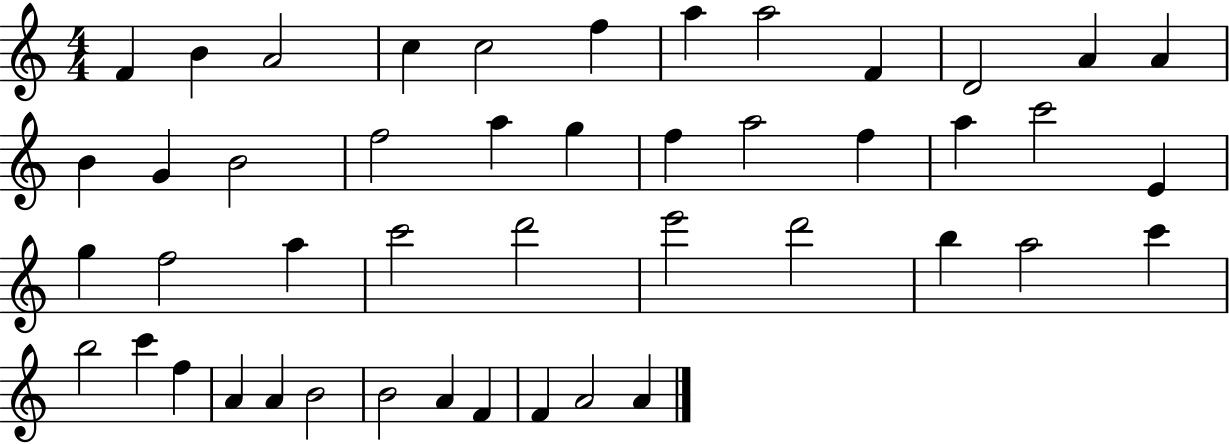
F4/q B4/q A4/h C5/q C5/h F5/q A5/q A5/h F4/q D4/h A4/q A4/q B4/q G4/q B4/h F5/h A5/q G5/q F5/q A5/h F5/q A5/q C6/h E4/q G5/q F5/h A5/q C6/h D6/h E6/h D6/h B5/q A5/h C6/q B5/h C6/q F5/q A4/q A4/q B4/h B4/h A4/q F4/q F4/q A4/h A4/q